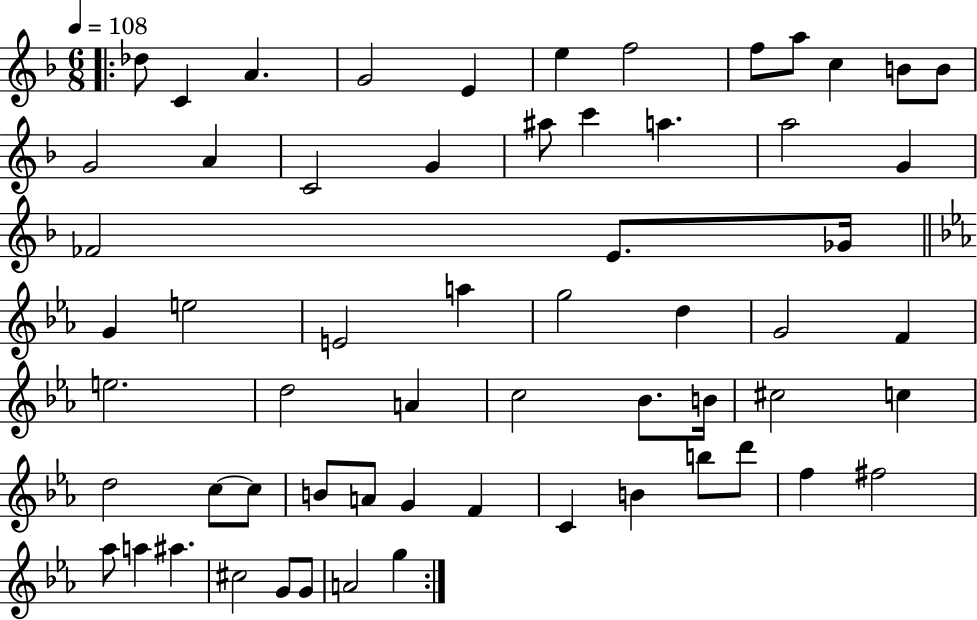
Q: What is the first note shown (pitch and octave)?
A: Db5